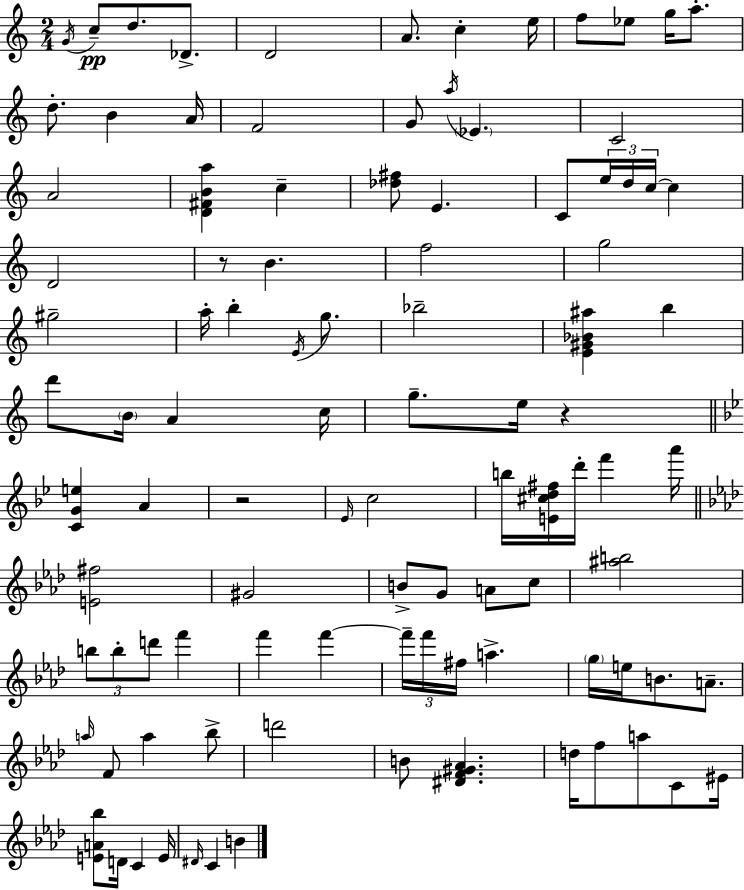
{G4/s} C5/e D5/e. Db4/e. D4/h A4/e. C5/q E5/s F5/e Eb5/e G5/s A5/e. D5/e. B4/q A4/s F4/h G4/e {A5/s} Eb4/q. C4/h A4/h [D4,F#4,B4,A5]/q C5/q [Db5,F#5]/e E4/q. C4/e 3(E5/s D5/s C5/s) C5/q D4/h R/e B4/q. F5/h G5/h G#5/h A5/s B5/q {E4/s} G5/e. Bb5/h [E4,G#4,Bb4,A#5]/q B5/q D6/e B4/s A4/q C5/s G5/e. E5/s R/q [C4,G4,E5]/q A4/q R/h {Eb4/s} C5/h B5/s [E4,C#5,D5,F#5]/s D6/s F6/q A6/s [E4,F#5]/h G#4/h B4/e G4/e A4/e C5/e [A#5,B5]/h 3(B5/e B5/e D6/e) F6/q F6/q F6/q 3(F6/s F6/s F#5/s) A5/q. G5/s E5/s B4/e. A4/e. {A5/s} F4/e A5/q Bb5/e D6/h B4/e [D#4,F4,G#4,Ab4]/q. D5/s F5/e A5/e C4/e E#4/s [E4,A4,Bb5]/e D4/s C4/q E4/s {D#4/s} C4/q B4/q